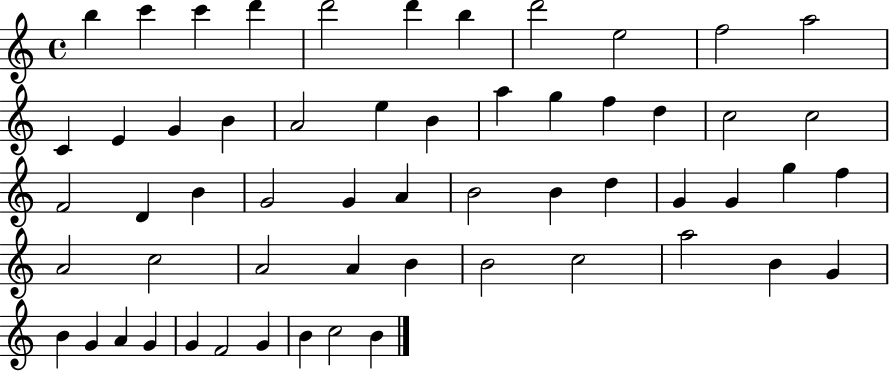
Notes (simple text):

B5/q C6/q C6/q D6/q D6/h D6/q B5/q D6/h E5/h F5/h A5/h C4/q E4/q G4/q B4/q A4/h E5/q B4/q A5/q G5/q F5/q D5/q C5/h C5/h F4/h D4/q B4/q G4/h G4/q A4/q B4/h B4/q D5/q G4/q G4/q G5/q F5/q A4/h C5/h A4/h A4/q B4/q B4/h C5/h A5/h B4/q G4/q B4/q G4/q A4/q G4/q G4/q F4/h G4/q B4/q C5/h B4/q